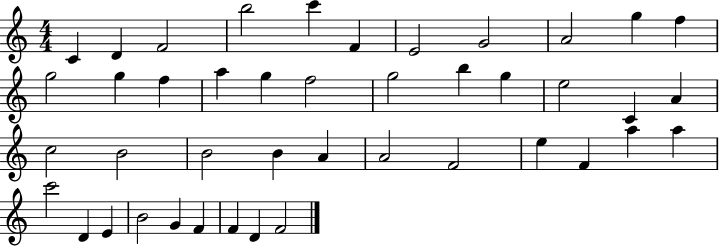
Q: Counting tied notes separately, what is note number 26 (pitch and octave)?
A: B4